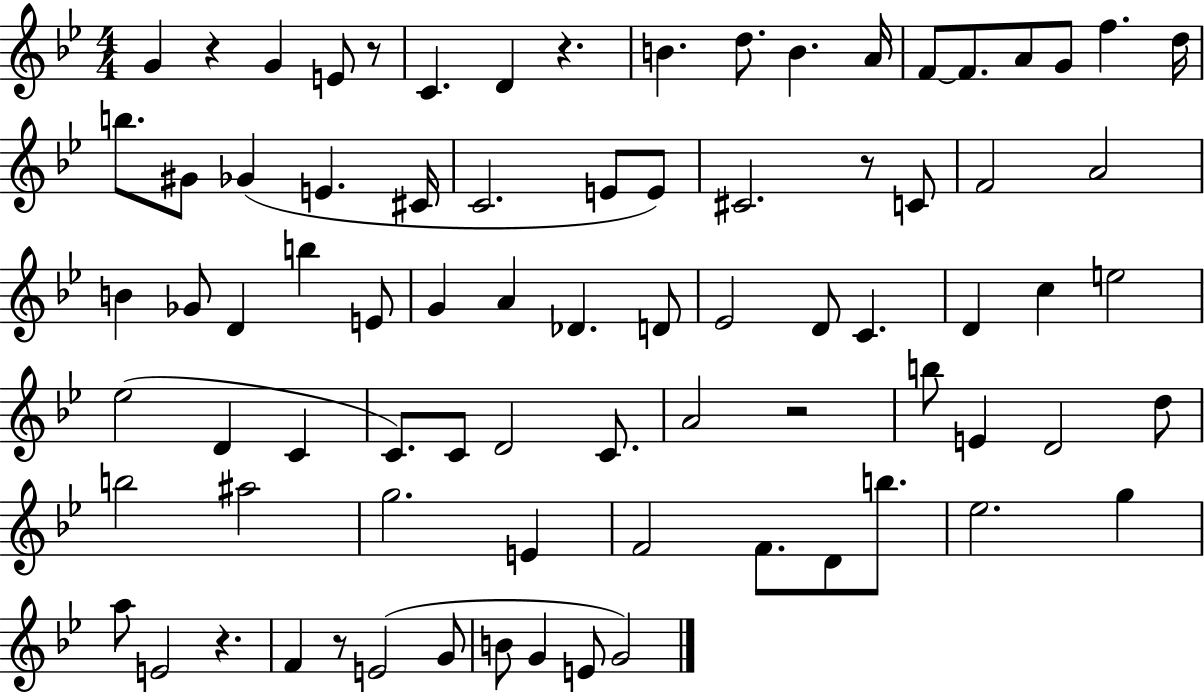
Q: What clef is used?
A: treble